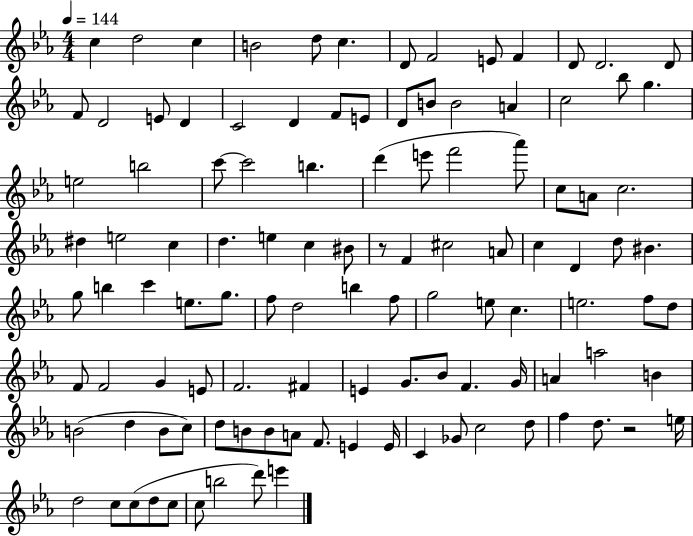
C5/q D5/h C5/q B4/h D5/e C5/q. D4/e F4/h E4/e F4/q D4/e D4/h. D4/e F4/e D4/h E4/e D4/q C4/h D4/q F4/e E4/e D4/e B4/e B4/h A4/q C5/h Bb5/e G5/q. E5/h B5/h C6/e C6/h B5/q. D6/q E6/e F6/h Ab6/e C5/e A4/e C5/h. D#5/q E5/h C5/q D5/q. E5/q C5/q B#4/e R/e F4/q C#5/h A4/e C5/q D4/q D5/e B#4/q. G5/e B5/q C6/q E5/e. G5/e. F5/e D5/h B5/q F5/e G5/h E5/e C5/q. E5/h. F5/e D5/e F4/e F4/h G4/q E4/e F4/h. F#4/q E4/q G4/e. Bb4/e F4/q. G4/s A4/q A5/h B4/q B4/h D5/q B4/e C5/e D5/e B4/e B4/e A4/e F4/e. E4/q E4/s C4/q Gb4/e C5/h D5/e F5/q D5/e. R/h E5/s D5/h C5/e C5/e D5/e C5/e C5/e B5/h D6/e E6/q